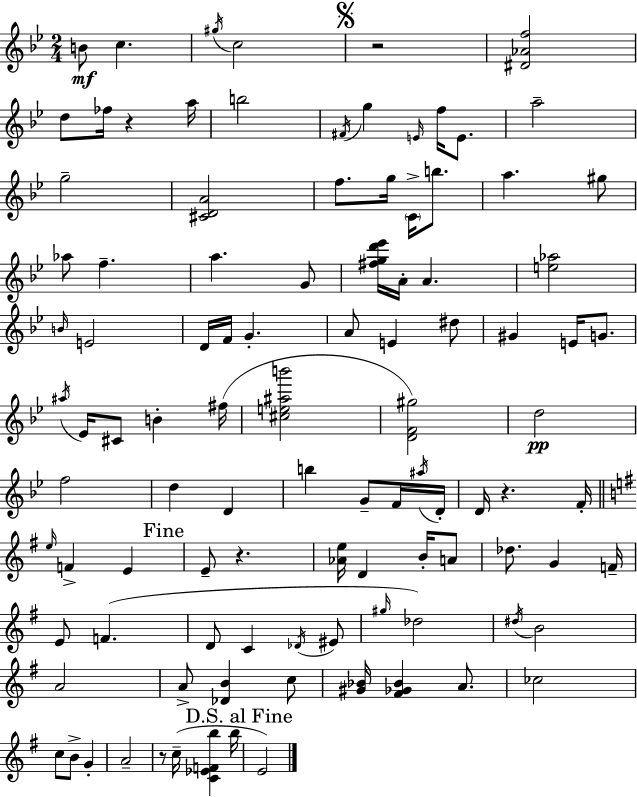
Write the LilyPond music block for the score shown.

{
  \clef treble
  \numericTimeSignature
  \time 2/4
  \key g \minor
  b'8\mf c''4. | \acciaccatura { gis''16 } c''2 | \mark \markup { \musicglyph "scripts.segno" } r2 | <dis' aes' f''>2 | \break d''8 fes''16 r4 a''16 | b''2 | \acciaccatura { fis'16 } g''4 \grace { e'16 } f''16 e'8. | a''2-- | \break g''2-- | <cis' d' a'>2 | f''8. g''16 \parenthesize c'16-> b''8. | a''4. gis''8 | \break aes''8 f''4.-- | a''4. g'8 | <fis'' g'' d''' ees'''>16 a'16-. a'4. | <e'' aes''>2 | \break \grace { b'16 } e'2 | d'16 f'16 g'4.-. | a'8 e'4 dis''8 | gis'4 e'16 g'8. | \break \acciaccatura { ais''16 } ees'16 cis'8 b'4-. fis''16( | <cis'' e'' ais'' b'''>2 | <d' f' gis''>2) | d''2\pp | \break f''2 | d''4 d'4 | b''4 g'8-- f'16 \acciaccatura { ais''16 } d'16-. | d'16 r4. f'16-. | \break \bar "||" \break \key g \major \grace { e''16 } f'4-> e'4 | \once \override Score.RehearsalMark.break-visibility = #begin-of-line-invisible \once \override Score.RehearsalMark.self-alignment-X = #RIGHT \mark "Fine" e'8-- r4. | <aes' e''>16 d'4 b'16-. a'8 | des''8. g'4 f'16-- | \break e'8 f'4.( | d'8 c'4 \acciaccatura { des'16 } eis'8 | \grace { gis''16 }) des''2 | \acciaccatura { dis''16 } b'2 | \break a'2 | a'8-> <des' b'>4 c''8 | <gis' bes'>16 <fis' ges' bes'>4 a'8. | ces''2 | \break c''8 b'8-> g'4-. | a'2-- | r8 c''16--( <c' ees' f' b''>4 b''16 | e'2) | \break \once \override Score.RehearsalMark.break-visibility = #begin-of-line-invisible \once \override Score.RehearsalMark.self-alignment-X = #RIGHT \mark "D.S. al Fine" \bar "|."
}